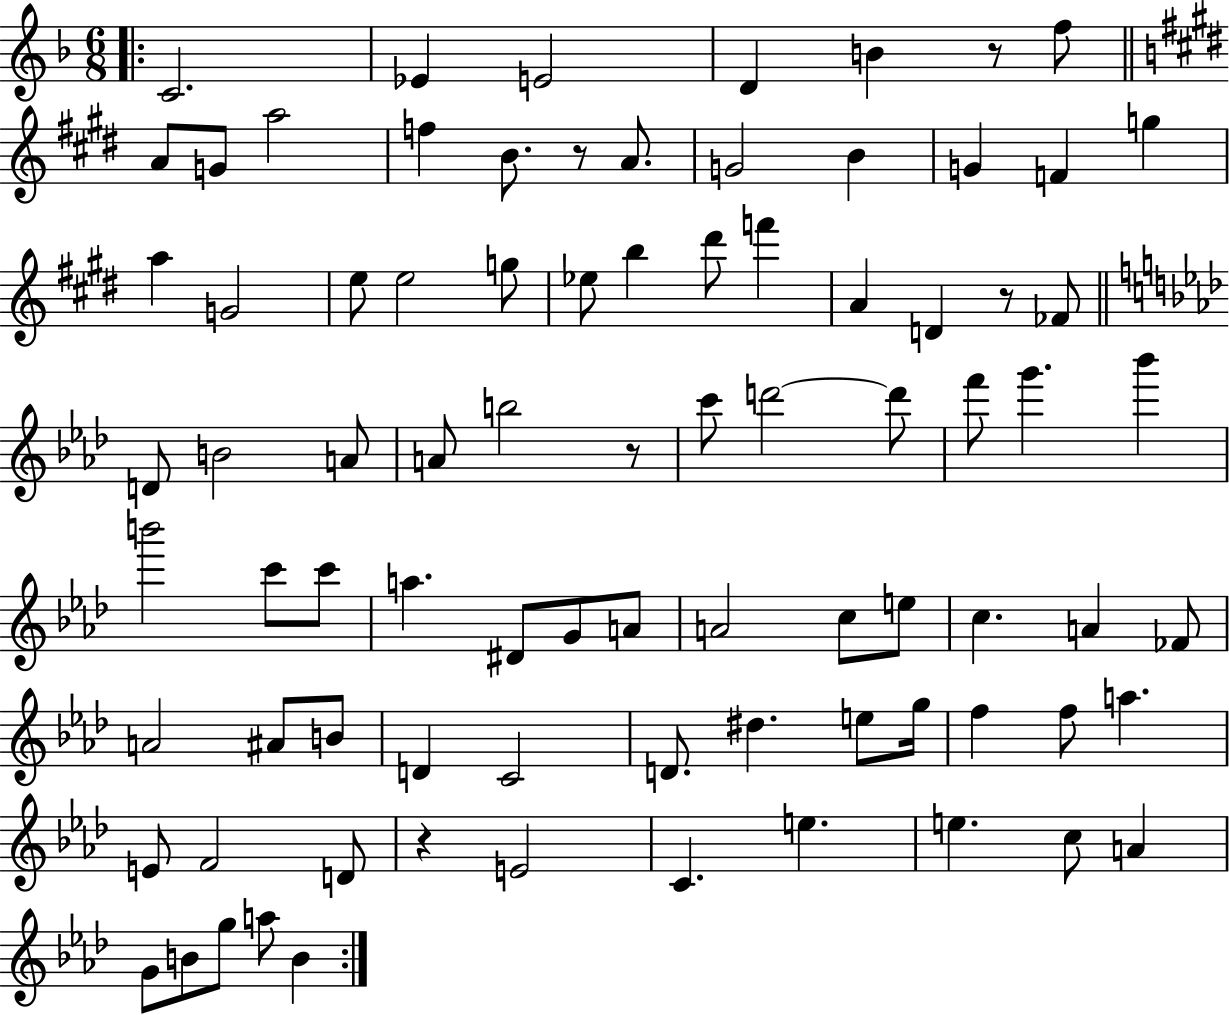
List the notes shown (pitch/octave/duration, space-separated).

C4/h. Eb4/q E4/h D4/q B4/q R/e F5/e A4/e G4/e A5/h F5/q B4/e. R/e A4/e. G4/h B4/q G4/q F4/q G5/q A5/q G4/h E5/e E5/h G5/e Eb5/e B5/q D#6/e F6/q A4/q D4/q R/e Fb4/e D4/e B4/h A4/e A4/e B5/h R/e C6/e D6/h D6/e F6/e G6/q. Bb6/q B6/h C6/e C6/e A5/q. D#4/e G4/e A4/e A4/h C5/e E5/e C5/q. A4/q Fb4/e A4/h A#4/e B4/e D4/q C4/h D4/e. D#5/q. E5/e G5/s F5/q F5/e A5/q. E4/e F4/h D4/e R/q E4/h C4/q. E5/q. E5/q. C5/e A4/q G4/e B4/e G5/e A5/e B4/q